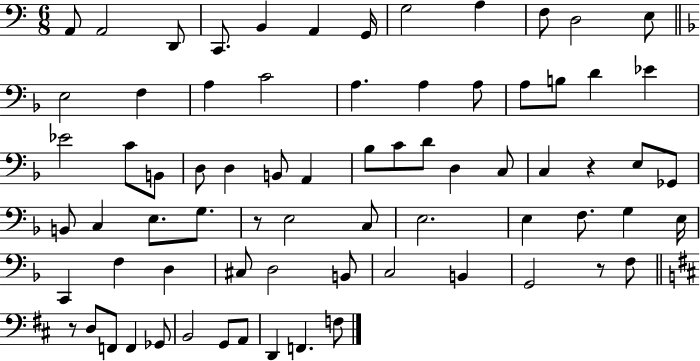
A2/e A2/h D2/e C2/e. B2/q A2/q G2/s G3/h A3/q F3/e D3/h E3/e E3/h F3/q A3/q C4/h A3/q. A3/q A3/e A3/e B3/e D4/q Eb4/q Eb4/h C4/e B2/e D3/e D3/q B2/e A2/q Bb3/e C4/e D4/e D3/q C3/e C3/q R/q E3/e Gb2/e B2/e C3/q E3/e. G3/e. R/e E3/h C3/e E3/h. E3/q F3/e. G3/q E3/s C2/q F3/q D3/q C#3/e D3/h B2/e C3/h B2/q G2/h R/e F3/e R/e D3/e F2/e F2/q Gb2/e B2/h G2/e A2/e D2/q F2/q. F3/e